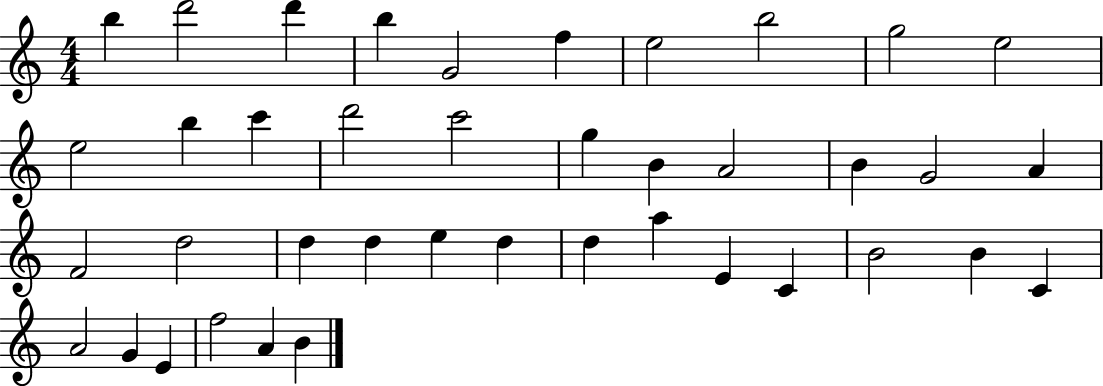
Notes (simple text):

B5/q D6/h D6/q B5/q G4/h F5/q E5/h B5/h G5/h E5/h E5/h B5/q C6/q D6/h C6/h G5/q B4/q A4/h B4/q G4/h A4/q F4/h D5/h D5/q D5/q E5/q D5/q D5/q A5/q E4/q C4/q B4/h B4/q C4/q A4/h G4/q E4/q F5/h A4/q B4/q